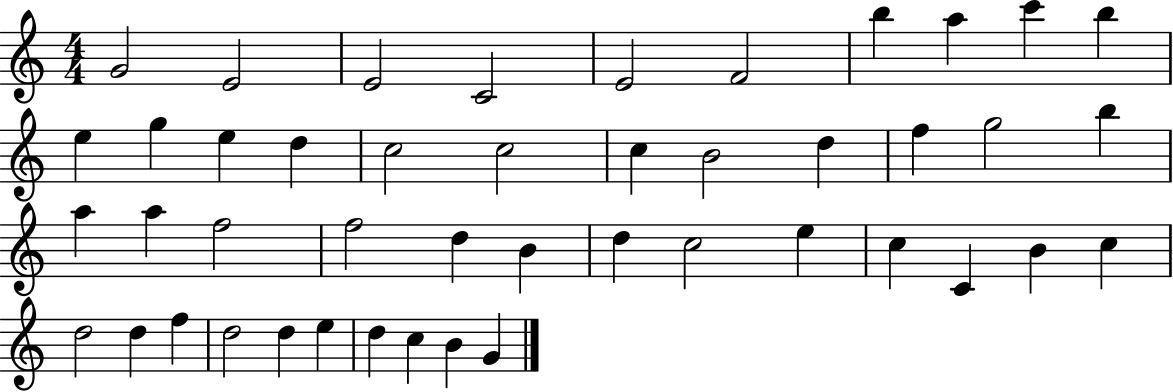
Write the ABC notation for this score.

X:1
T:
M:4/4
L:1/8
K:C
G4 E4 | E4 C4 | E4 F4 | b2 a2 c'2 b2 |
e2 g2 e2 d2 | c4 c4 | c2 B4 d2 | f2 g4 b2 |
a2 a2 f4 | f4 d2 B2 | d2 c4 e2 | c2 C2 B2 c2 |
d4 d2 f2 | d4 d2 e2 | d2 c2 B2 G2 |]